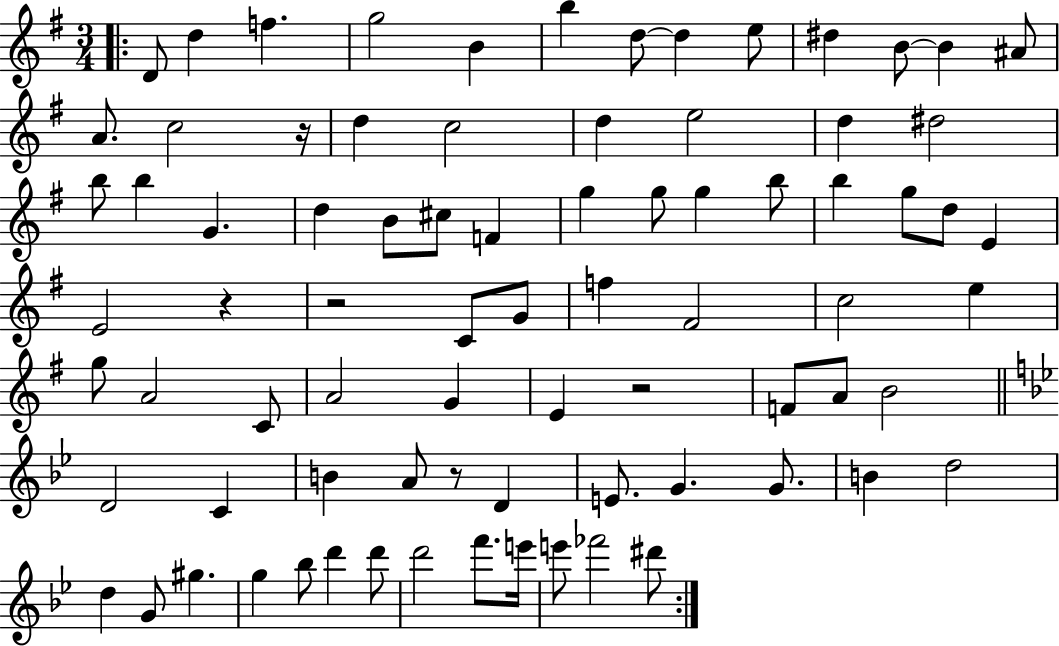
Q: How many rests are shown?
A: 5